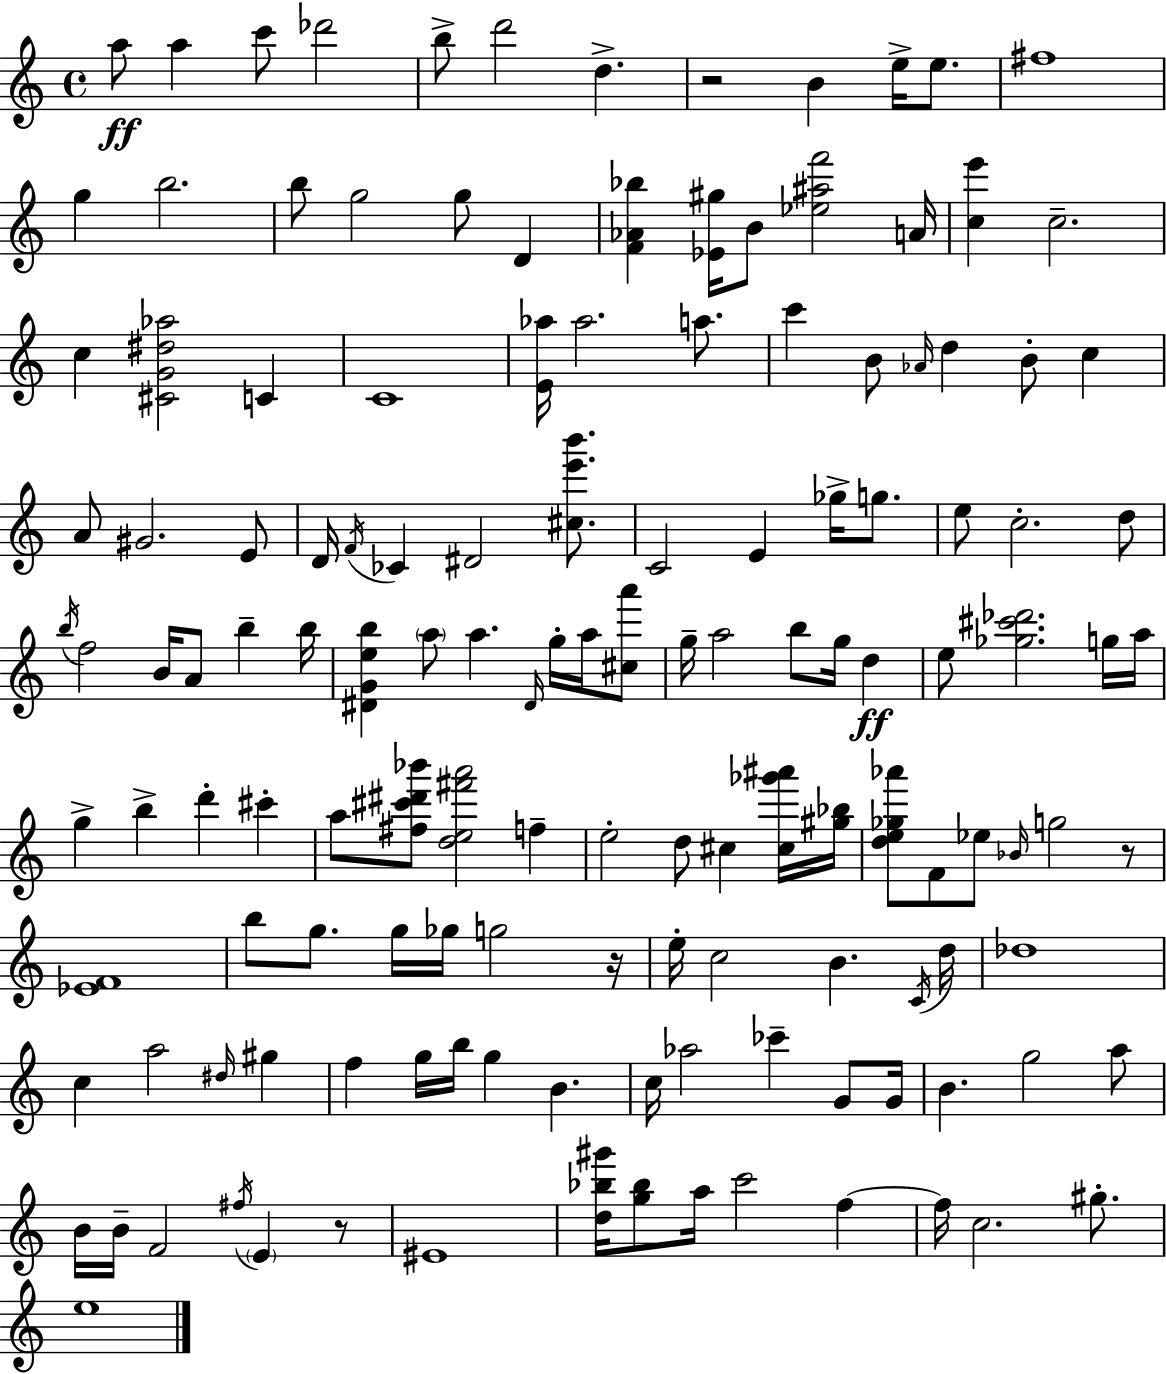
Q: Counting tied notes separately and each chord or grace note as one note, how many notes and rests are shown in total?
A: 140